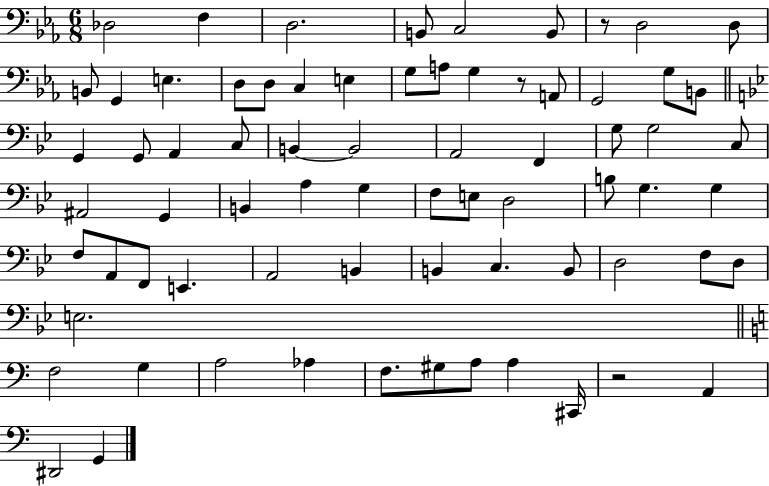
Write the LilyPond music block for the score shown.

{
  \clef bass
  \numericTimeSignature
  \time 6/8
  \key ees \major
  des2 f4 | d2. | b,8 c2 b,8 | r8 d2 d8 | \break b,8 g,4 e4. | d8 d8 c4 e4 | g8 a8 g4 r8 a,8 | g,2 g8 b,8 | \break \bar "||" \break \key g \minor g,4 g,8 a,4 c8 | b,4~ b,2 | a,2 f,4 | g8 g2 c8 | \break ais,2 g,4 | b,4 a4 g4 | f8 e8 d2 | b8 g4. g4 | \break f8 a,8 f,8 e,4. | a,2 b,4 | b,4 c4. b,8 | d2 f8 d8 | \break e2. | \bar "||" \break \key a \minor f2 g4 | a2 aes4 | f8. gis8 a8 a4 cis,16 | r2 a,4 | \break dis,2 g,4 | \bar "|."
}